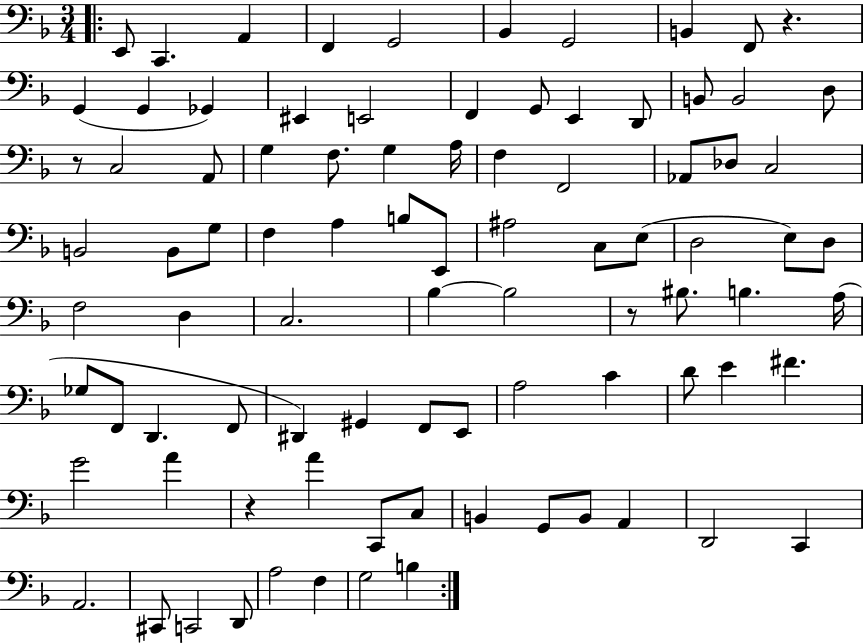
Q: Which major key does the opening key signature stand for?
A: F major